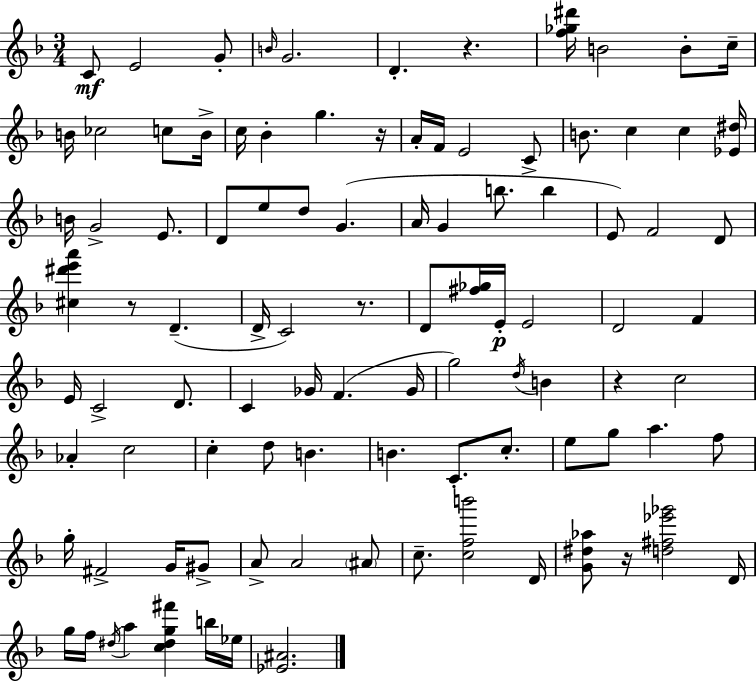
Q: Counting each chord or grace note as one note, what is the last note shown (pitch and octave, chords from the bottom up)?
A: [Eb4,A#4]